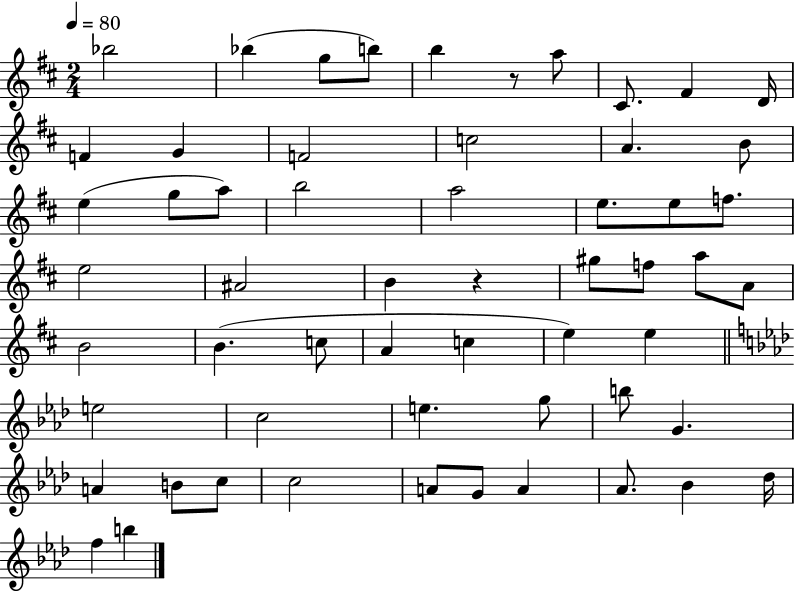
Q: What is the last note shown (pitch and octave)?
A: B5